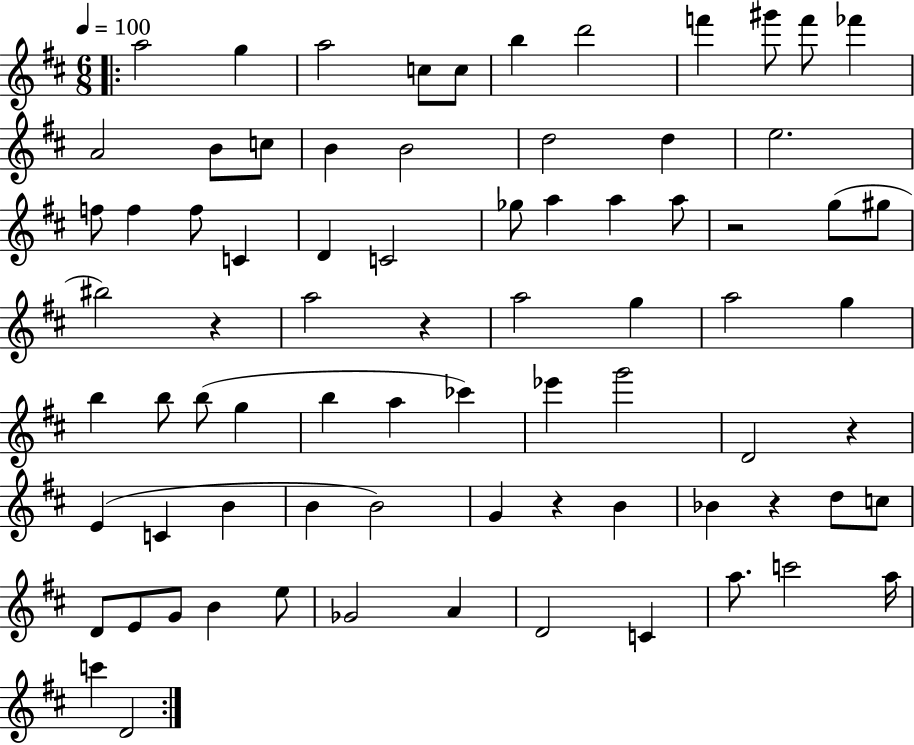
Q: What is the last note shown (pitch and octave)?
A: D4